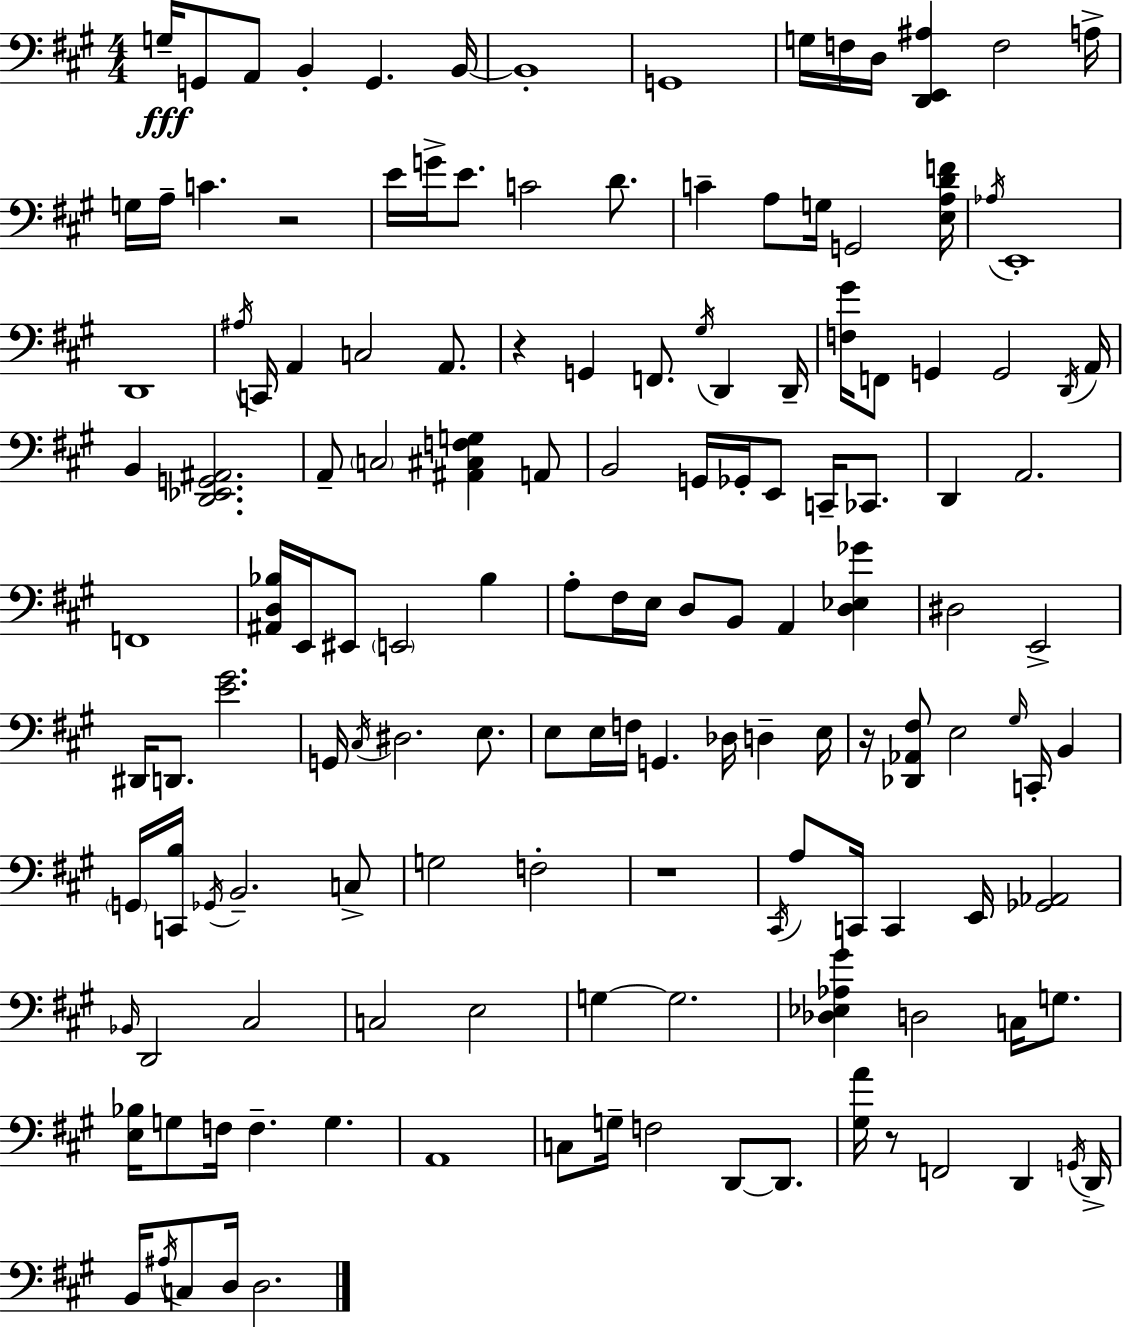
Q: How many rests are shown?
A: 5